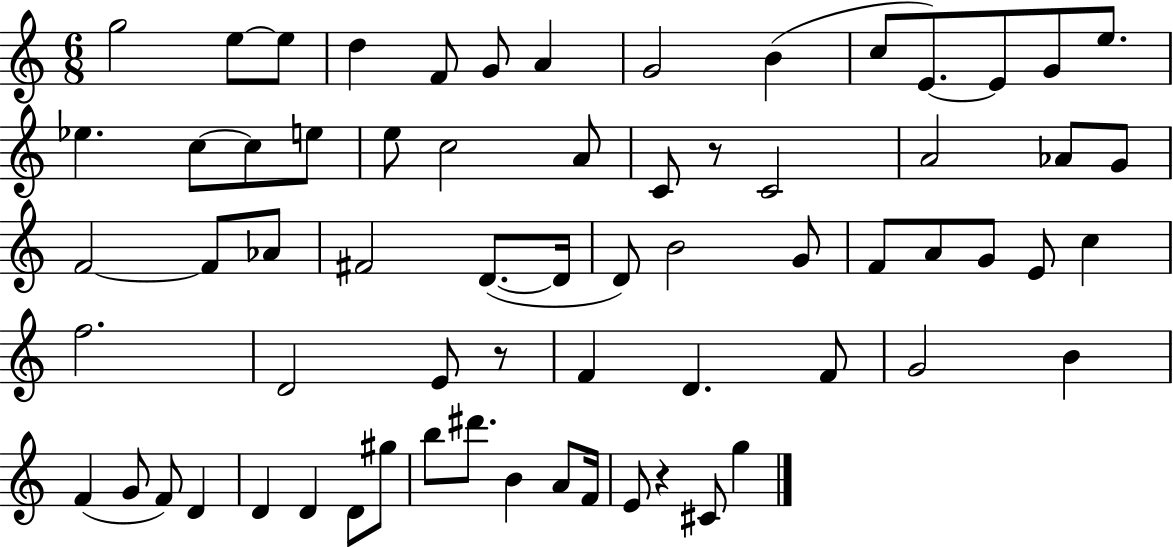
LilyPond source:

{
  \clef treble
  \numericTimeSignature
  \time 6/8
  \key c \major
  g''2 e''8~ e''8 | d''4 f'8 g'8 a'4 | g'2 b'4( | c''8 e'8.~) e'8 g'8 e''8. | \break ees''4. c''8~ c''8 e''8 | e''8 c''2 a'8 | c'8 r8 c'2 | a'2 aes'8 g'8 | \break f'2~ f'8 aes'8 | fis'2 d'8.~( d'16 | d'8) b'2 g'8 | f'8 a'8 g'8 e'8 c''4 | \break f''2. | d'2 e'8 r8 | f'4 d'4. f'8 | g'2 b'4 | \break f'4( g'8 f'8) d'4 | d'4 d'4 d'8 gis''8 | b''8 dis'''8. b'4 a'8 f'16 | e'8 r4 cis'8 g''4 | \break \bar "|."
}